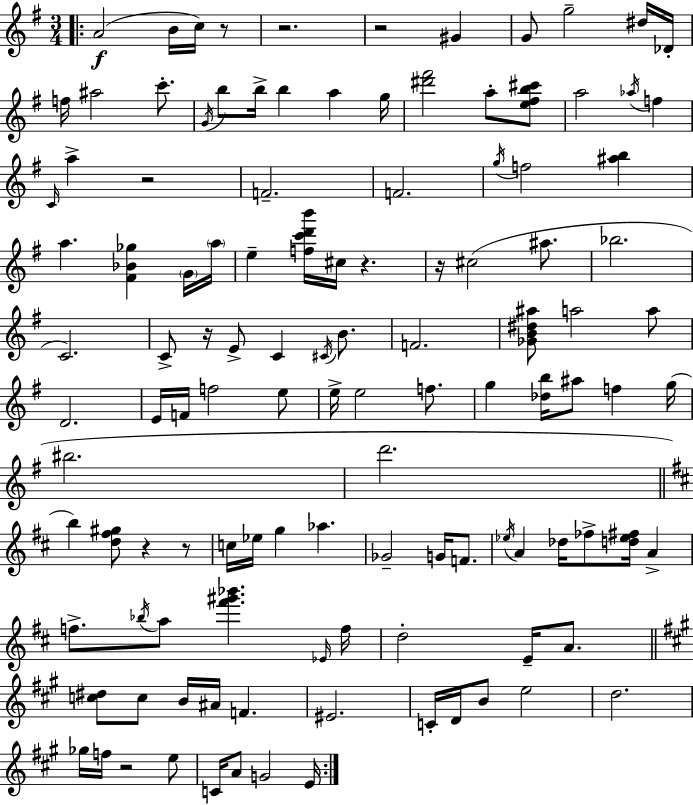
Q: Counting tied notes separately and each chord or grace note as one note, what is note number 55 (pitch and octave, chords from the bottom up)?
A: E5